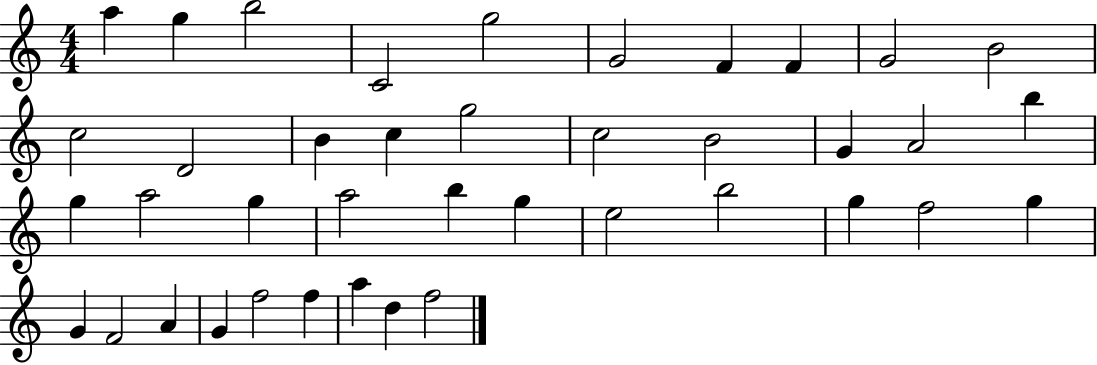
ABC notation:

X:1
T:
M:4/4
L:1/8
K:C
a2 g2 b4 | C4 g4 | G4 F2 F2 | G4 B4 |
c4 D4 | B2 c2 g4 | c4 B4 | G2 A4 b2 |
g2 a4 g2 | a4 b2 g2 | e4 b4 | g2 f4 g2 |
G2 F4 A2 | G2 f4 f2 | a2 d2 f4 |]